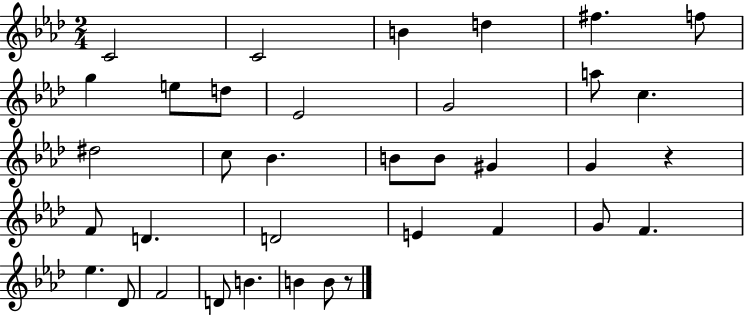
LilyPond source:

{
  \clef treble
  \numericTimeSignature
  \time 2/4
  \key aes \major
  c'2 | c'2 | b'4 d''4 | fis''4. f''8 | \break g''4 e''8 d''8 | ees'2 | g'2 | a''8 c''4. | \break dis''2 | c''8 bes'4. | b'8 b'8 gis'4 | g'4 r4 | \break f'8 d'4. | d'2 | e'4 f'4 | g'8 f'4. | \break ees''4. des'8 | f'2 | d'8 b'4. | b'4 b'8 r8 | \break \bar "|."
}